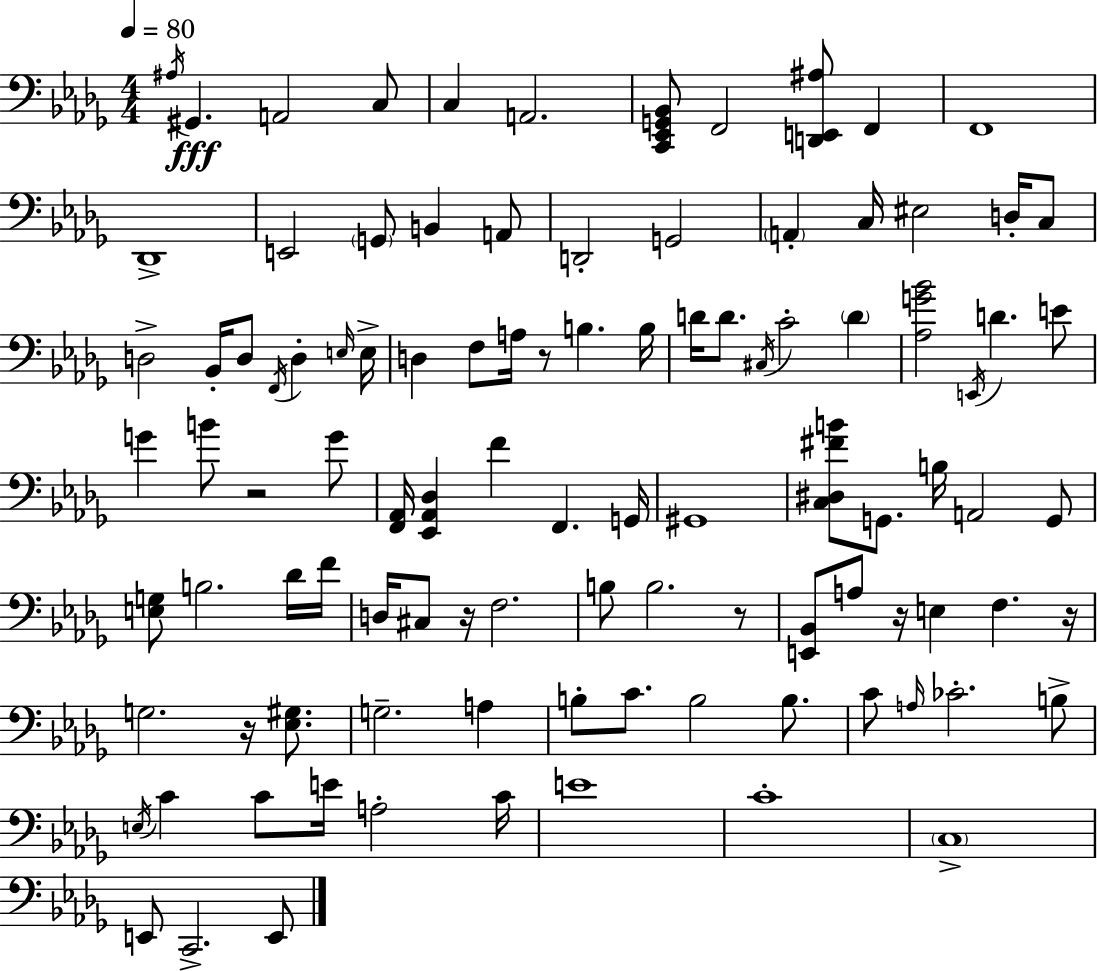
X:1
T:
M:4/4
L:1/8
Q:1/4=80
K:Bbm clef=bass
{/^A,/2} !fff!^G,,3 =A,,4 C, | C,2 =A,,6 | [C,,E,,=G,,B,,] F,,4 [=D,,=E,,^A,] F,,2 | F,,8 |
!accent!D,,8 | =E,,4 =G,, =B,,2 =A,, | .=D,,4 =G,,4 | .=A,,2 C,/2 ^E,4 .=D,/2 C, |
!accent!=D,4 .B,,/2 =D, {/F,,/2} .=D,2 {=E,/2} !accent!=E,/2 | =D,2 F, =A,/2 z =B,3 =B,/2 | =D/2 =D3/2 {/^C,/2} .=C4 =D2 | [A,=GB]4 {/=E,,/2} =D3 =E |
=G2 =B z4 =G | [F,,A,,]/2 [E,,A,,D,]2 F2 F,,3 =G,,/2 | ^G,,8 | [C,^D,^F=B] =G,,3/2 =B,/2 =A,,4 =G,, |
[=E,=G,] =B,6 D/2 F/2 | =D,/2 ^C, z/2 F,6 | =B, =B,6 z | [=E,,B,,] =A, z/2 =E,2 F,3 z/2 |
=G,6 z/2 [E,^G,]3/2 | !tenuto!=G,6 =A,2 | .=B, C3/2 =B,4 =B,3/2 | C {=A,/2} ._C6 !accent!=B, |
{/=E,/2} C2 C =E/2 .=A,4 C/2 | =E8 | .C8 | !accent!C,8 |
=E,, !accent!C,,6 =E,, |]